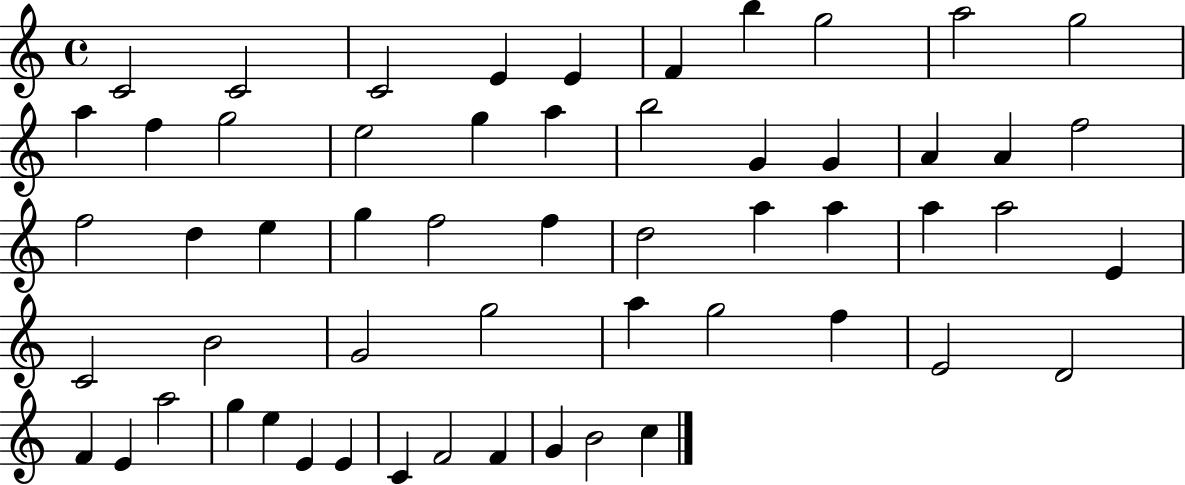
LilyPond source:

{
  \clef treble
  \time 4/4
  \defaultTimeSignature
  \key c \major
  c'2 c'2 | c'2 e'4 e'4 | f'4 b''4 g''2 | a''2 g''2 | \break a''4 f''4 g''2 | e''2 g''4 a''4 | b''2 g'4 g'4 | a'4 a'4 f''2 | \break f''2 d''4 e''4 | g''4 f''2 f''4 | d''2 a''4 a''4 | a''4 a''2 e'4 | \break c'2 b'2 | g'2 g''2 | a''4 g''2 f''4 | e'2 d'2 | \break f'4 e'4 a''2 | g''4 e''4 e'4 e'4 | c'4 f'2 f'4 | g'4 b'2 c''4 | \break \bar "|."
}